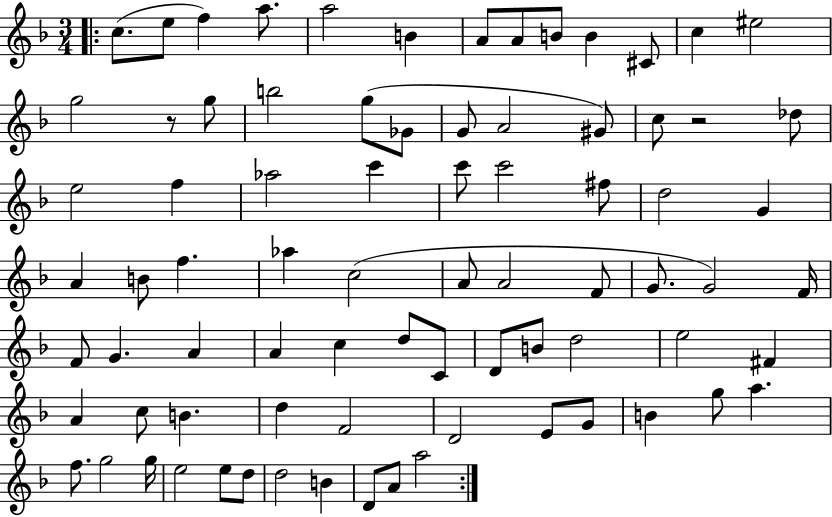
{
  \clef treble
  \numericTimeSignature
  \time 3/4
  \key f \major
  \repeat volta 2 { \bar ".|:" c''8.( e''8 f''4) a''8. | a''2 b'4 | a'8 a'8 b'8 b'4 cis'8 | c''4 eis''2 | \break g''2 r8 g''8 | b''2 g''8( ges'8 | g'8 a'2 gis'8) | c''8 r2 des''8 | \break e''2 f''4 | aes''2 c'''4 | c'''8 c'''2 fis''8 | d''2 g'4 | \break a'4 b'8 f''4. | aes''4 c''2( | a'8 a'2 f'8 | g'8. g'2) f'16 | \break f'8 g'4. a'4 | a'4 c''4 d''8 c'8 | d'8 b'8 d''2 | e''2 fis'4 | \break a'4 c''8 b'4. | d''4 f'2 | d'2 e'8 g'8 | b'4 g''8 a''4. | \break f''8. g''2 g''16 | e''2 e''8 d''8 | d''2 b'4 | d'8 a'8 a''2 | \break }
}